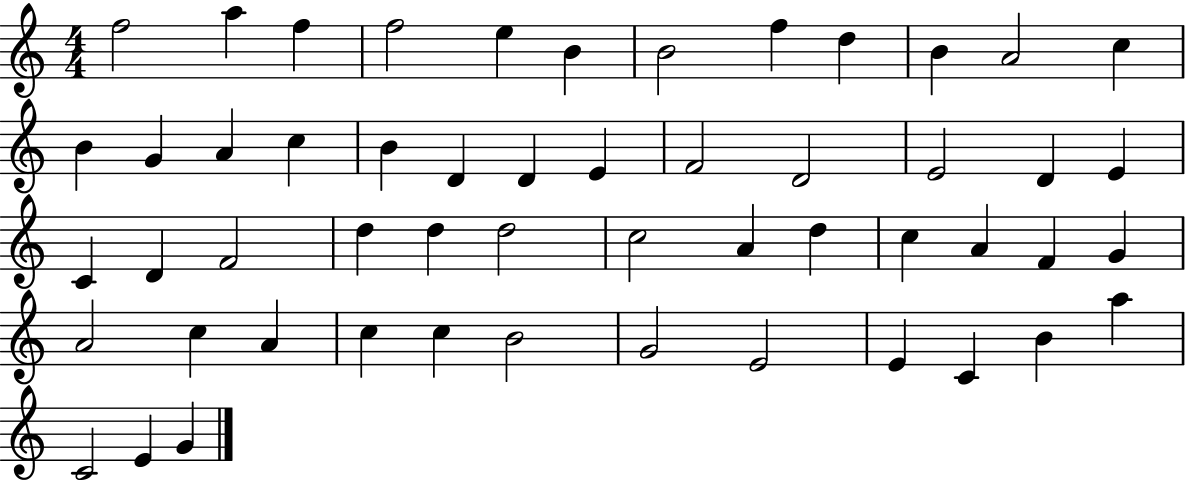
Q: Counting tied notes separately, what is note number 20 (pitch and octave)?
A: E4